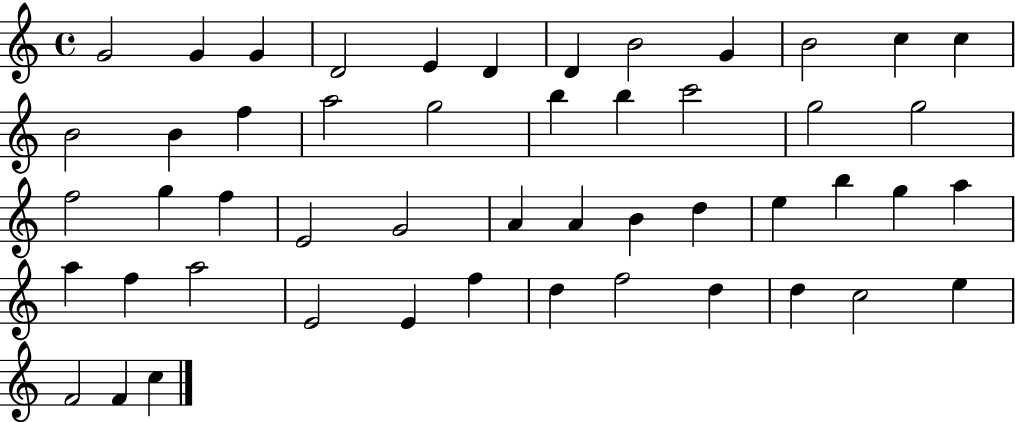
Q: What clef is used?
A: treble